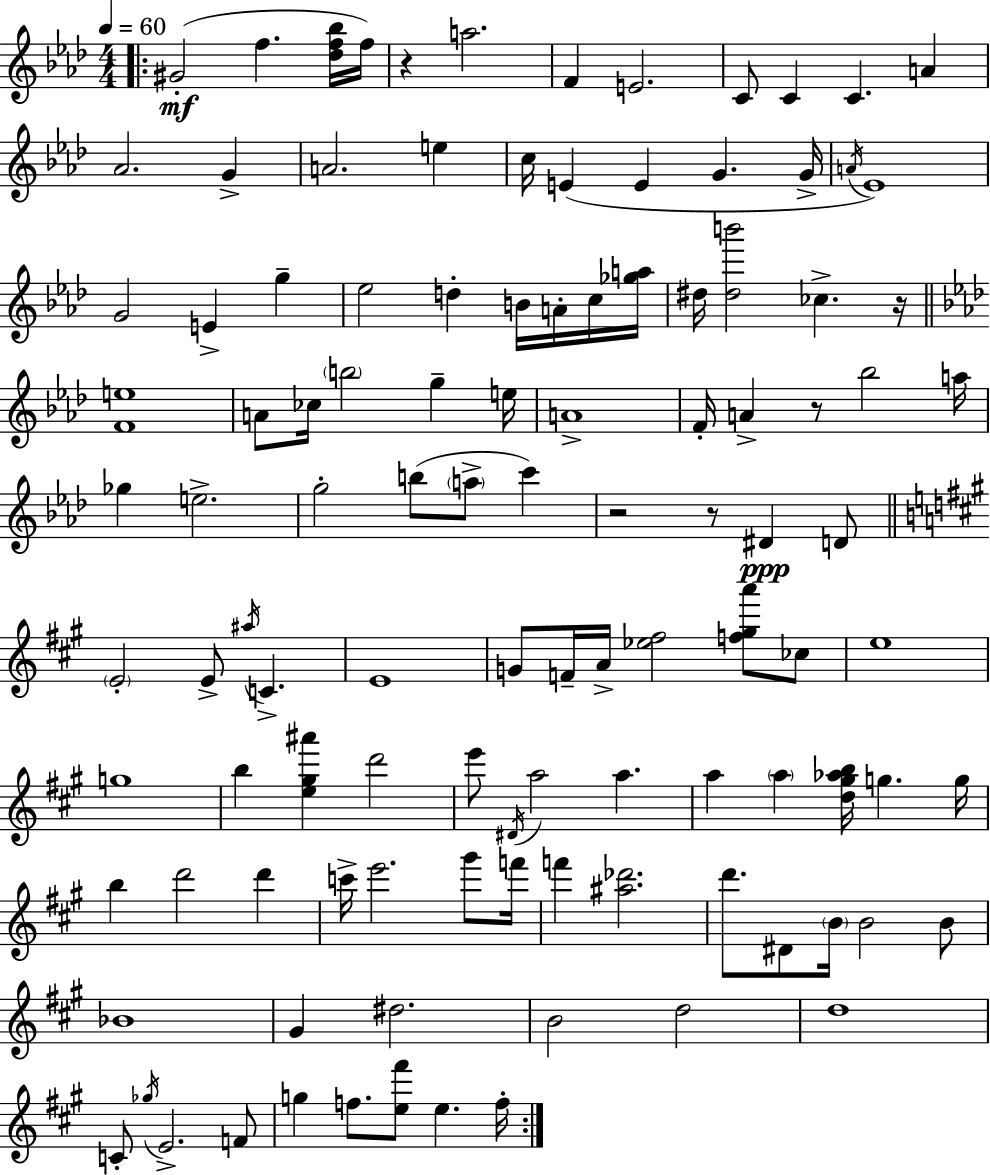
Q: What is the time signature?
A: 4/4